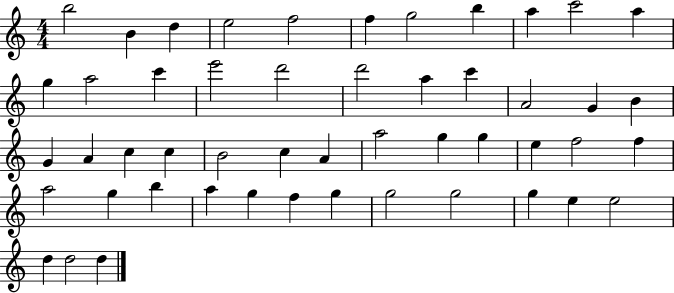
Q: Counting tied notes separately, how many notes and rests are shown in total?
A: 50